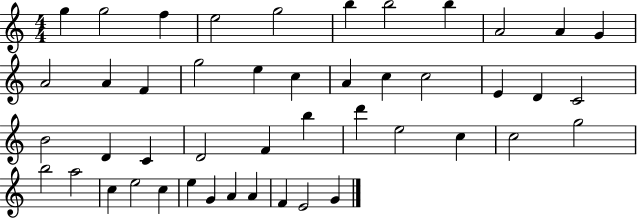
{
  \clef treble
  \numericTimeSignature
  \time 4/4
  \key c \major
  g''4 g''2 f''4 | e''2 g''2 | b''4 b''2 b''4 | a'2 a'4 g'4 | \break a'2 a'4 f'4 | g''2 e''4 c''4 | a'4 c''4 c''2 | e'4 d'4 c'2 | \break b'2 d'4 c'4 | d'2 f'4 b''4 | d'''4 e''2 c''4 | c''2 g''2 | \break b''2 a''2 | c''4 e''2 c''4 | e''4 g'4 a'4 a'4 | f'4 e'2 g'4 | \break \bar "|."
}